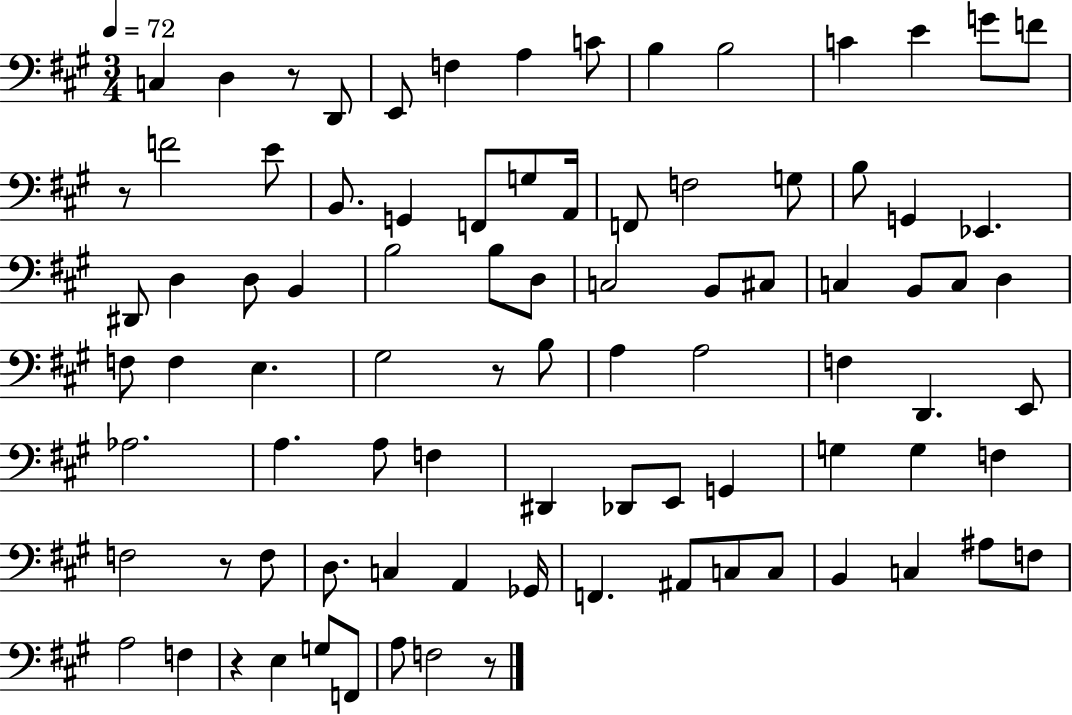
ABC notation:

X:1
T:
M:3/4
L:1/8
Q:1/4=72
K:A clef=bass
=C,2 D,2 z D,, | E,, =F,2 A,2 =C | B,2 B,4 | =C2 E2 =G =F |
z =F4 E | B,,3/2 =G,,2 =F,, =G, A,,/2 | =F,, =F,4 =G, | B, =G,,2 _E,,3 |
^D,, =D,2 =D, B,,2 | B,4 B, D, | =C,4 B,, ^C, | =C,2 B,, =C, D,2 |
=F, =F,2 E,3 | G,4 z B, | A,2 A,4 | =F,2 D,,3 E,, |
_A,6 | A,3 A, =F,2 | ^D,,2 _D,, E,, =G,,2 | =G,2 =G,2 =F,2 |
=F,4 z =F, | D,3/2 =C,2 A,,2 _G,,/2 | =F,,3 ^A,, =C, =C, | B,,2 =C,2 ^A, =F, |
A,4 =F,2 | z2 E,2 =G, =F,, | A, =F,4 z |]